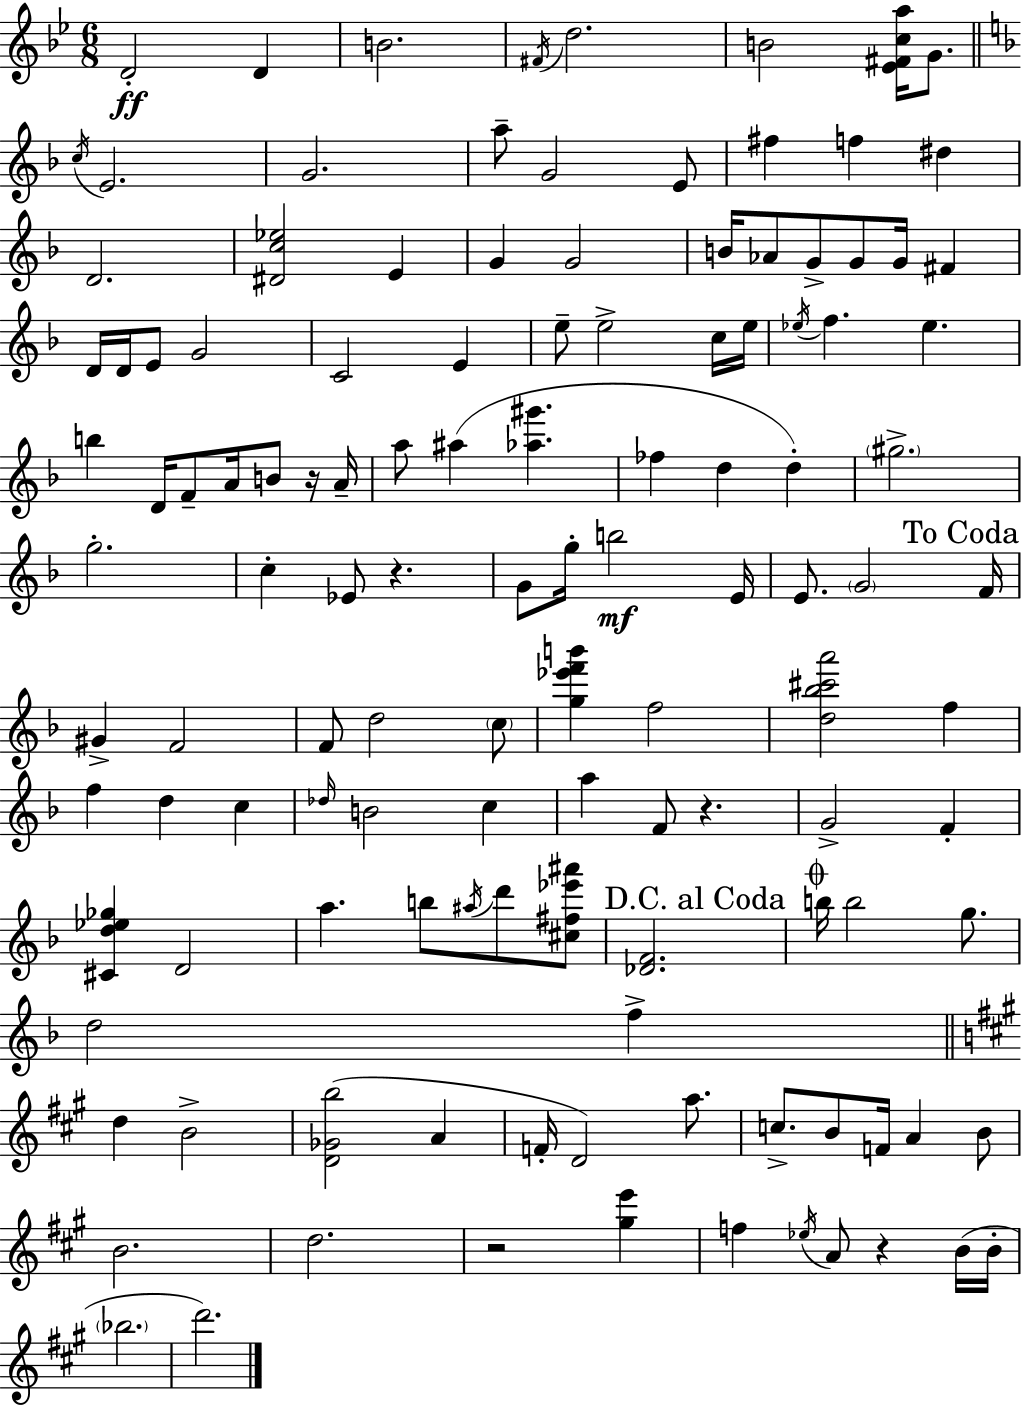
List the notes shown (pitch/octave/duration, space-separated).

D4/h D4/q B4/h. {F#4/s} D5/h. B4/h [Eb4,F#4,C5,A5]/s G4/e. {C5/s} E4/h. G4/h. A5/e G4/h E4/e F#5/q F5/q D#5/q D4/h. [D#4,C5,Eb5]/h E4/q G4/q G4/h B4/s Ab4/e G4/e G4/e G4/s F#4/q D4/s D4/s E4/e G4/h C4/h E4/q E5/e E5/h C5/s E5/s {Eb5/s} F5/q. Eb5/q. B5/q D4/s F4/e A4/s B4/e R/s A4/s A5/e A#5/q [Ab5,G#6]/q. Fb5/q D5/q D5/q G#5/h. G5/h. C5/q Eb4/e R/q. G4/e G5/s B5/h E4/s E4/e. G4/h F4/s G#4/q F4/h F4/e D5/h C5/e [G5,Eb6,F6,B6]/q F5/h [D5,Bb5,C#6,A6]/h F5/q F5/q D5/q C5/q {Db5/s} B4/h C5/q A5/q F4/e R/q. G4/h F4/q [C#4,D5,Eb5,Gb5]/q D4/h A5/q. B5/e {A#5/s} D6/e [C#5,F#5,Eb6,A#6]/e [Db4,F4]/h. B5/s B5/h G5/e. D5/h F5/q D5/q B4/h [D4,Gb4,B5]/h A4/q F4/s D4/h A5/e. C5/e. B4/e F4/s A4/q B4/e B4/h. D5/h. R/h [G#5,E6]/q F5/q {Eb5/s} A4/e R/q B4/s B4/s Bb5/h. D6/h.